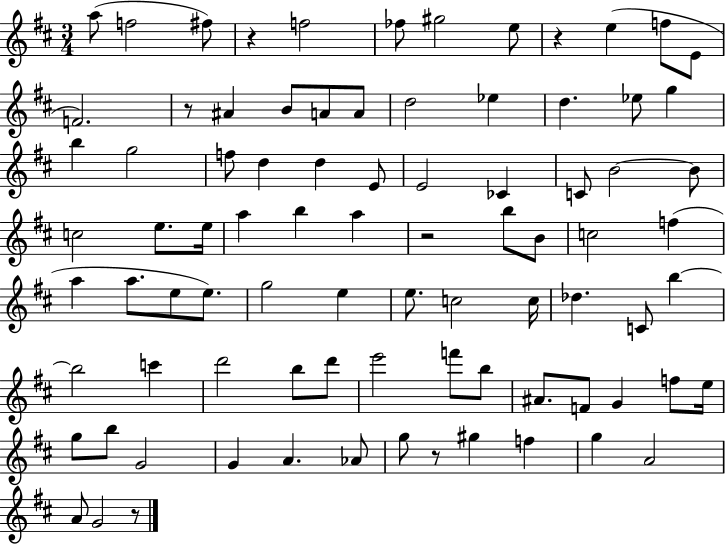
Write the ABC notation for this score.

X:1
T:
M:3/4
L:1/8
K:D
(a =f4 ^f) | z2 =f4 | _f ^g4 e | z2 (e2 =f E |
=F6) | z ^A2 B =A =A | d4 _e2 | d3 _e g2 |
b2 g4 | =f d2 d2 E | E4 _C2 | =C B4- B |
=c4 e3/2 e/2 | a2 b2 a2 | z4 b B | =c4 (=f2 |
a2 a3/2 e e3/2) | g4 e2 | e3/2 =c4 =c/2 | _d3 =C b2- |
b4 =c'2 | d'4 b d' | e'4 =f' b | ^A3/2 =F G2 =f e/2 |
g b G4 | G2 A3 _A | g z ^g2 =f2 | g2 A4 |
A G4 z |]